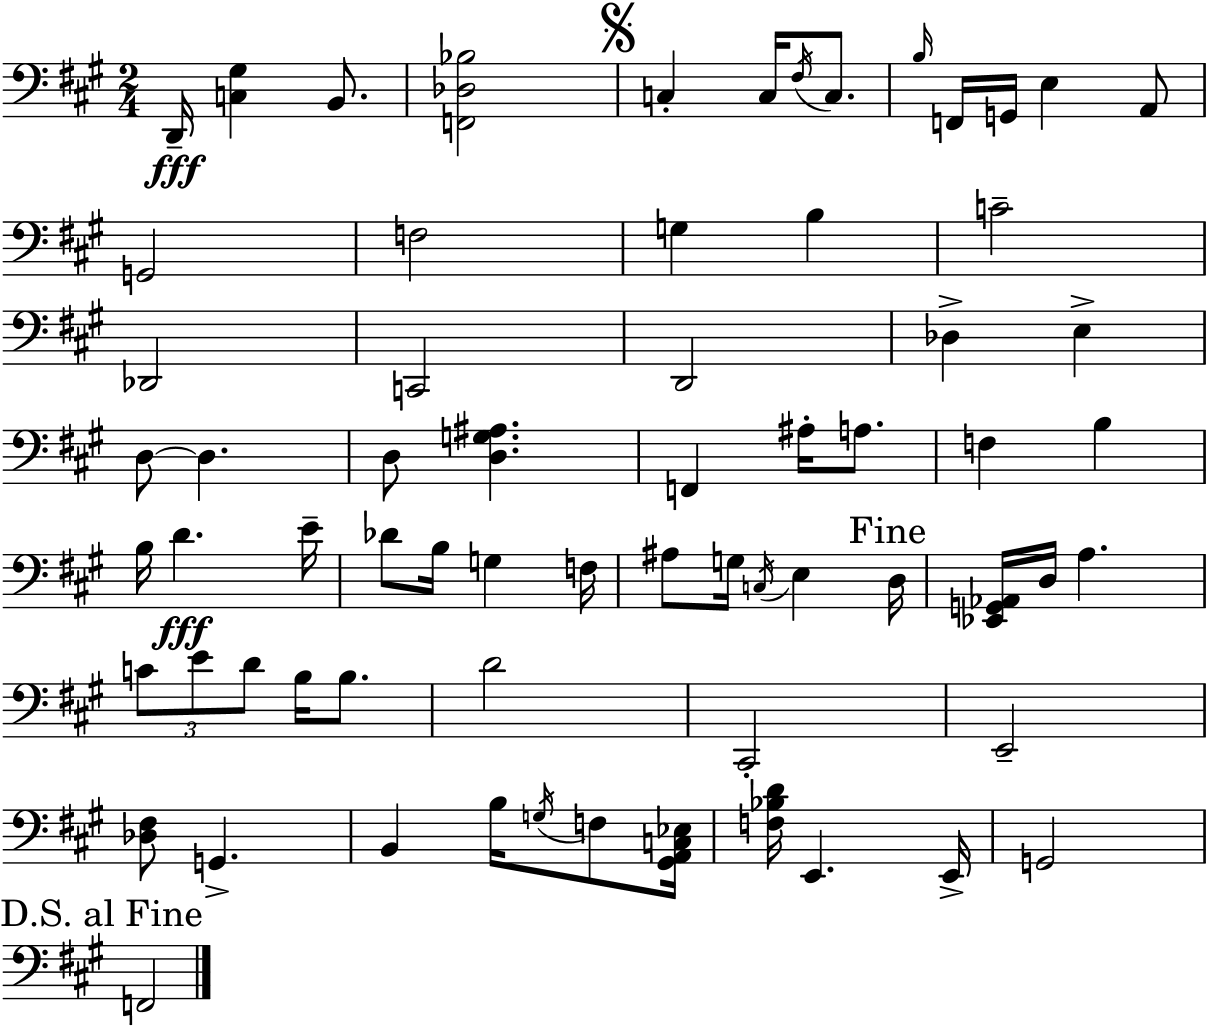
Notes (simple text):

D2/s [C3,G#3]/q B2/e. [F2,Db3,Bb3]/h C3/q C3/s {F#3/s} C3/e. {B3/s} F2/s G2/s E3/q A2/e G2/h F3/h G3/q B3/q C4/h Db2/h C2/h D2/h Db3/q E3/q D3/e D3/q. D3/e [D3,G3,A#3]/q. F2/q A#3/s A3/e. F3/q B3/q B3/s D4/q. E4/s Db4/e B3/s G3/q F3/s A#3/e G3/s {C3/s} E3/q D3/s [Eb2,G2,Ab2]/s D3/s A3/q. 3(C4/e E4/e D4/e) B3/s B3/e. D4/h C#2/h E2/h [Db3,F#3]/e G2/q. B2/q B3/s {G3/s} F3/e [G#2,A2,C3,Eb3]/s [F3,Bb3,D4]/s E2/q. E2/s G2/h F2/h